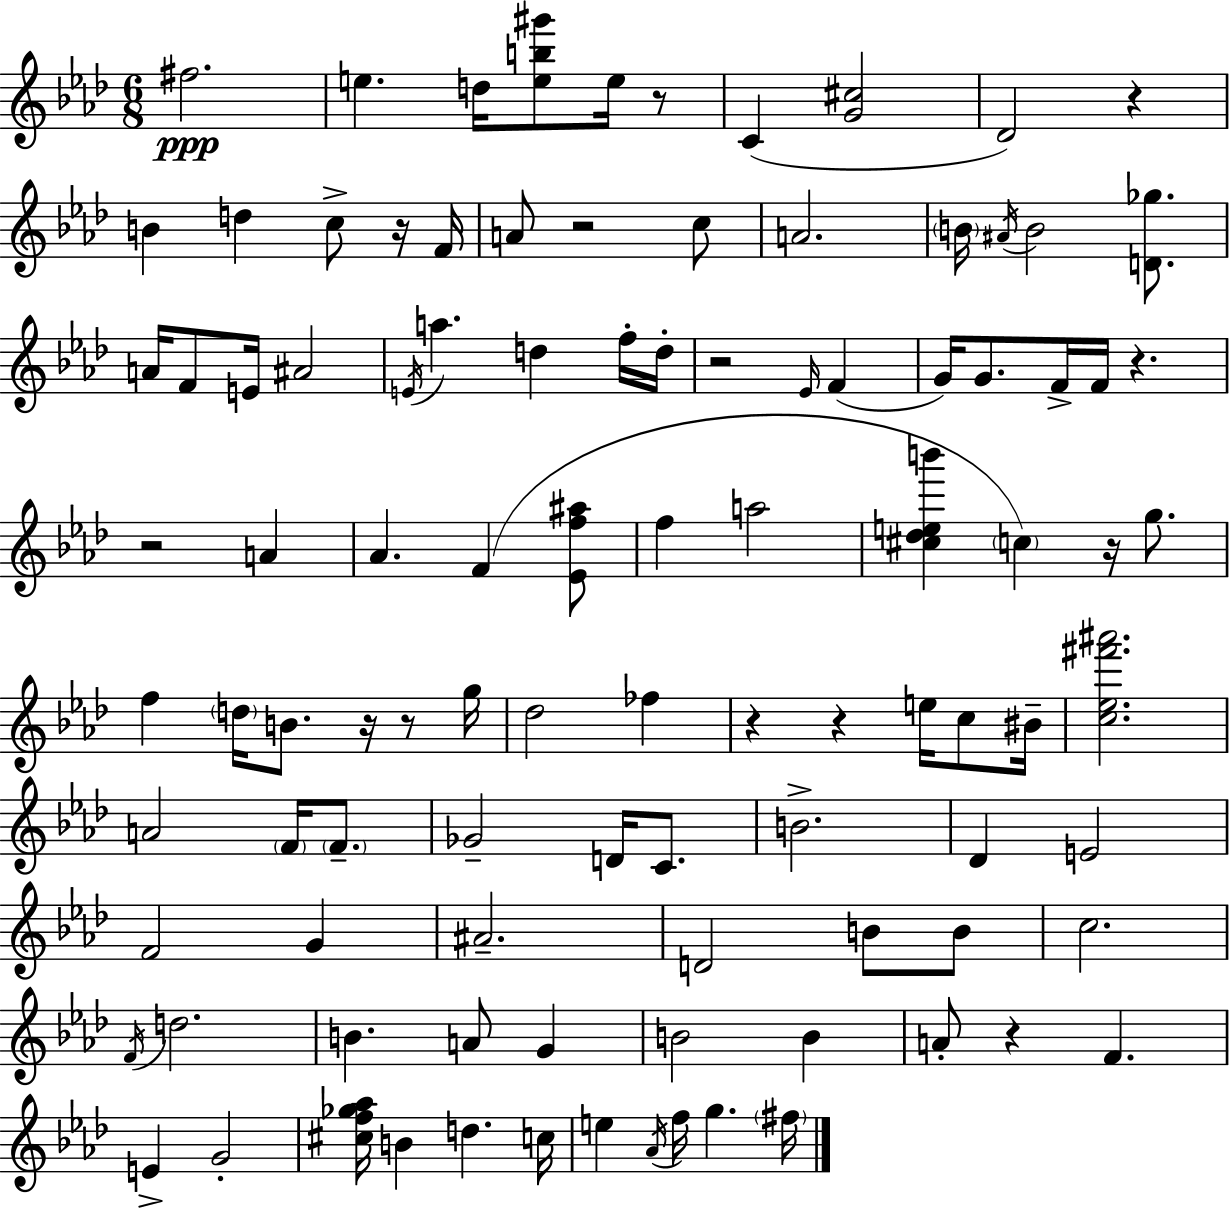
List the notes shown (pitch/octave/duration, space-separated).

F#5/h. E5/q. D5/s [E5,B5,G#6]/e E5/s R/e C4/q [G4,C#5]/h Db4/h R/q B4/q D5/q C5/e R/s F4/s A4/e R/h C5/e A4/h. B4/s {A#4/s} B4/h [D4,Gb5]/e. A4/s F4/e E4/s A#4/h {E4/s} A5/q. D5/q F5/s D5/s R/h {Eb4/s} F4/q G4/s G4/e. F4/s F4/s R/q. R/h A4/q Ab4/q. F4/q [Eb4,F5,A#5]/e F5/q A5/h [C#5,Db5,E5,B6]/q C5/q R/s G5/e. F5/q D5/s B4/e. R/s R/e G5/s Db5/h Fb5/q R/q R/q E5/s C5/e B#4/s [C5,Eb5,F#6,A#6]/h. A4/h F4/s F4/e. Gb4/h D4/s C4/e. B4/h. Db4/q E4/h F4/h G4/q A#4/h. D4/h B4/e B4/e C5/h. {F4/s} D5/h. B4/q. A4/e G4/q B4/h B4/q A4/e R/q F4/q. E4/q G4/h [C#5,F5,Gb5,Ab5]/s B4/q D5/q. C5/s E5/q {Ab4/s} F5/s G5/q. F#5/s